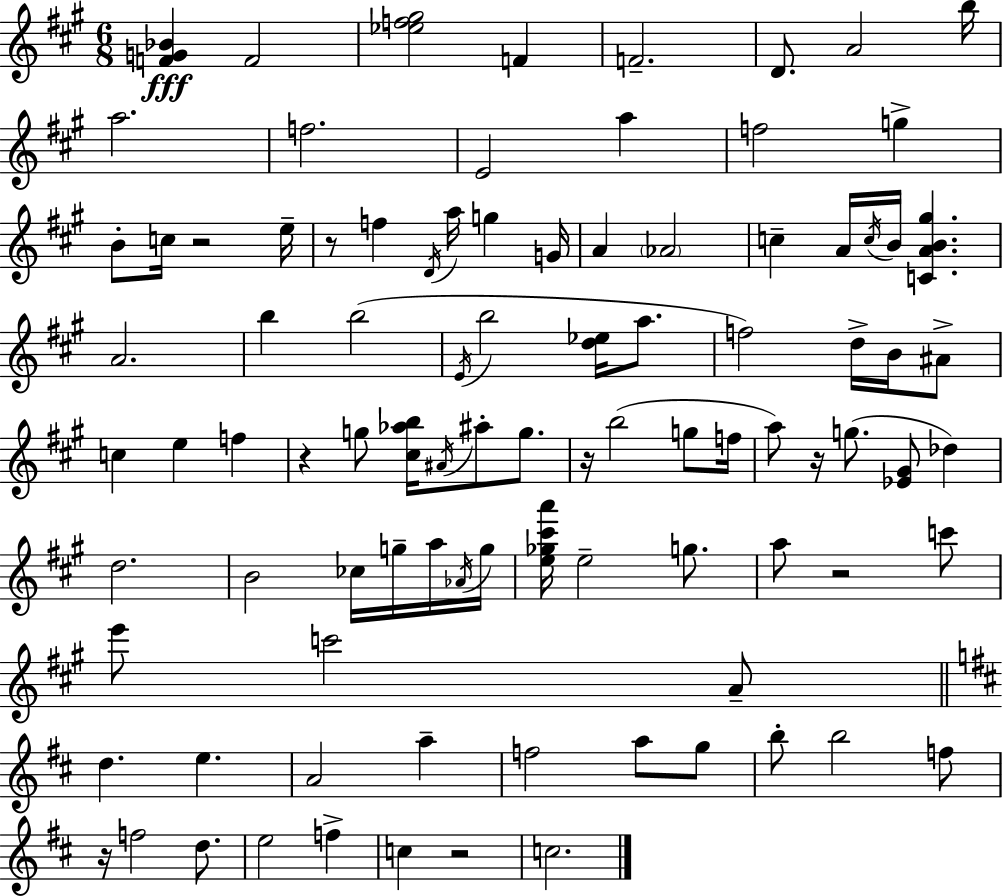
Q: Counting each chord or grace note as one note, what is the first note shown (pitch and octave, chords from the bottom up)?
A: [F4,G4,Bb4]